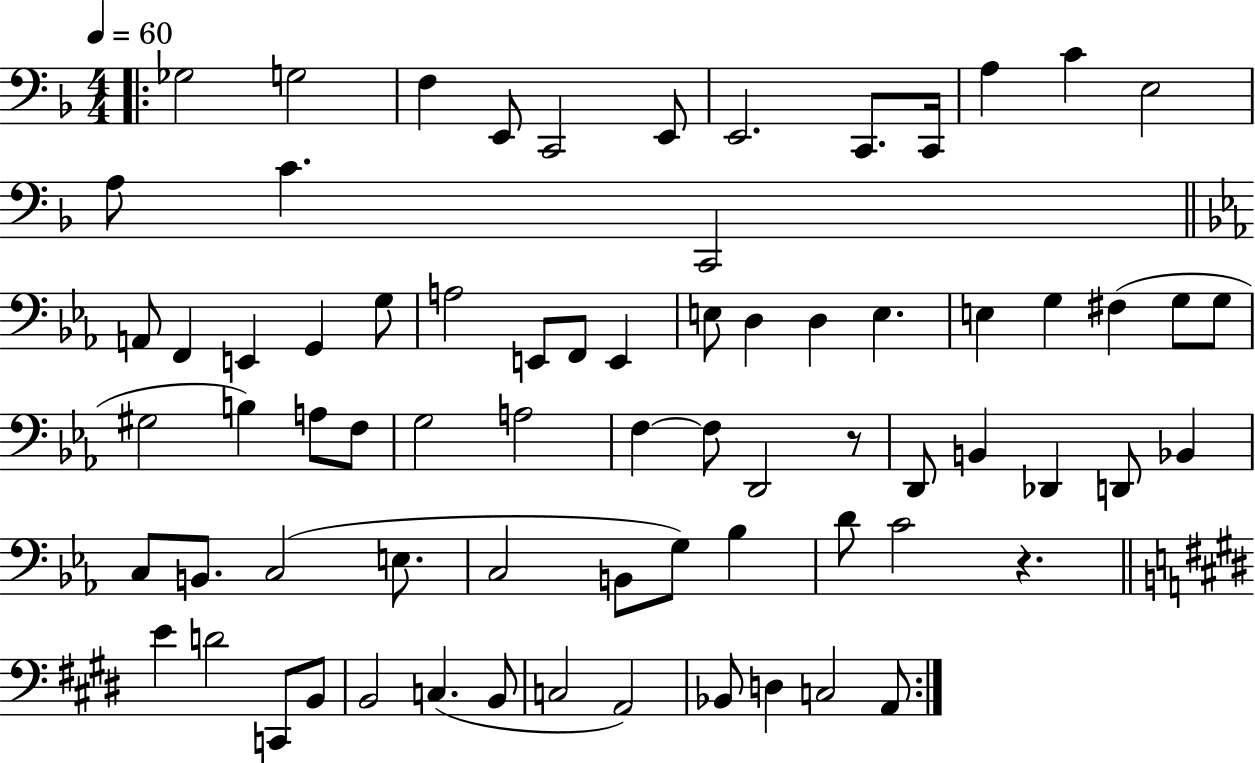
X:1
T:
M:4/4
L:1/8
Q:1/4=60
K:F clef=bass
|: _G,4 =G,4 | F,2 E,, C,,4 E,, | E,,6 C,,3/2 C,,/2 | A,2 C2 E,4 |
A, C3 C,,4 ||
K:Cm clef=bass
=A,, F,,2 =E,,2 G,,2 G, | =A,4 =E,, F,, =E,,2 | =E, D,2 D,2 =E,3 | =E,2 G,2 (^F,2 G, G, |
^G,4 =B,2) =A, F, | G,4 =A,4 | F,2- F, D,,4 z | D,, =B,,2 _D,,2 =D,, _B,,2 |
C, =B,,3/2 (C,4 =E,3/2 | C,4 =B,, G,) _B,2 | D C4 z3 ||
K:E clef=bass
E2 =D4 =C,, B,, | B,,4 (=C,3 B,, | =C,4 A,,4) | _B,, =D,2 =C,4 A,, :|